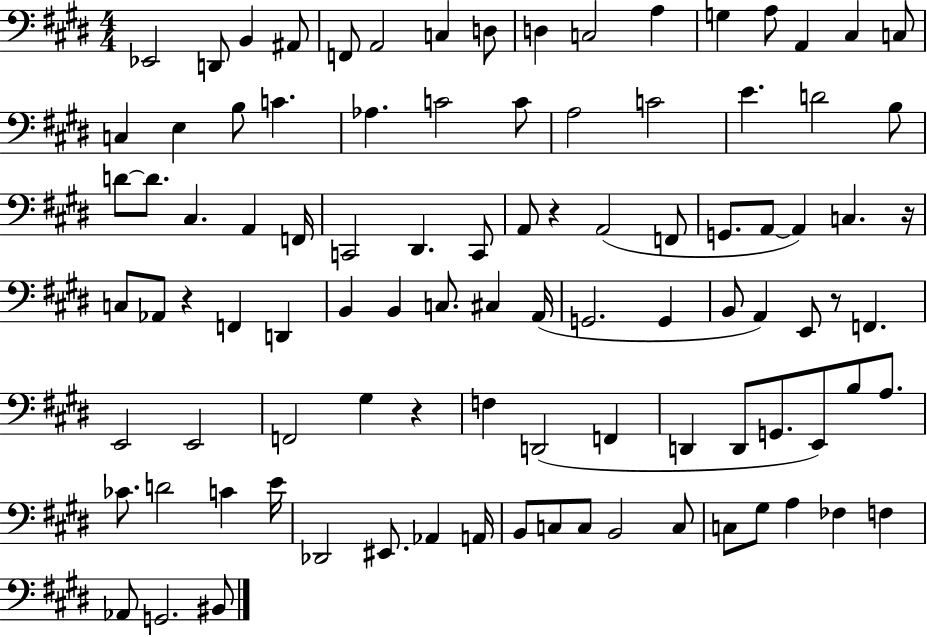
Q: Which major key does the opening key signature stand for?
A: E major